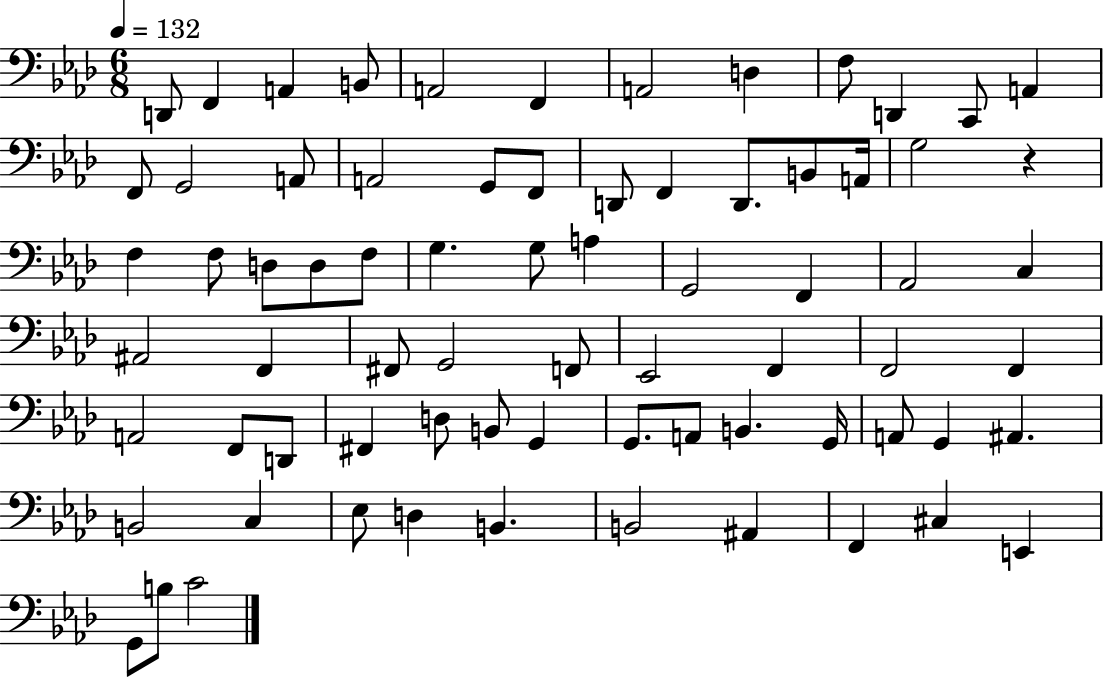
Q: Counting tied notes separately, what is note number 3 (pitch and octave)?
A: A2